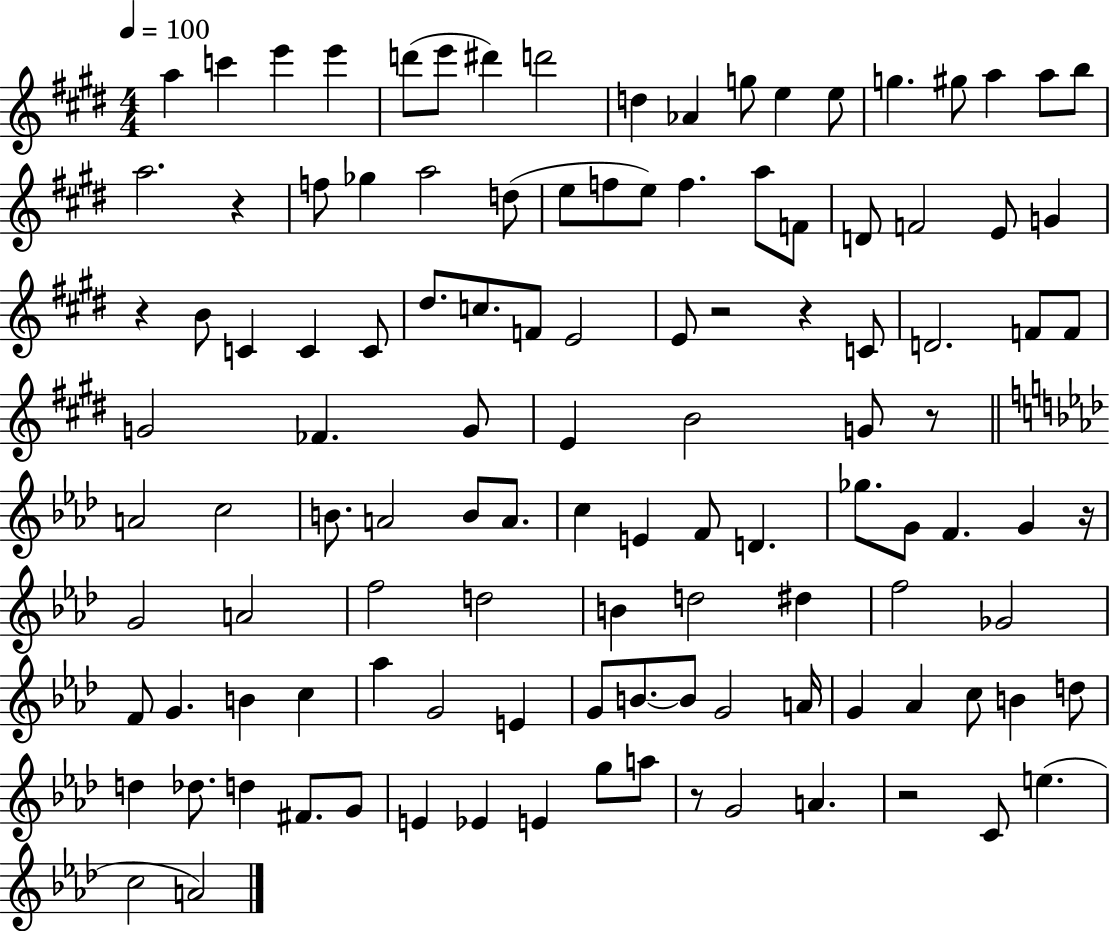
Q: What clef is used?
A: treble